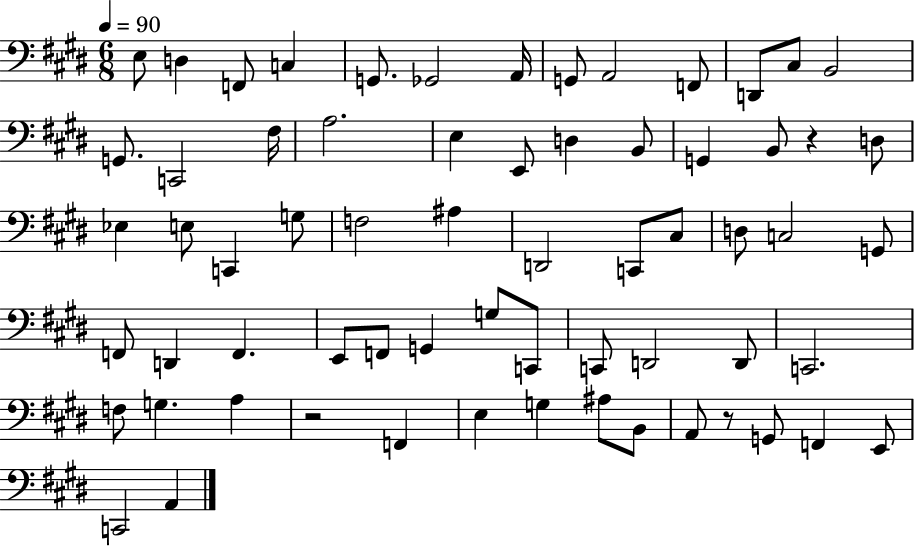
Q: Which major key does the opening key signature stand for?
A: E major